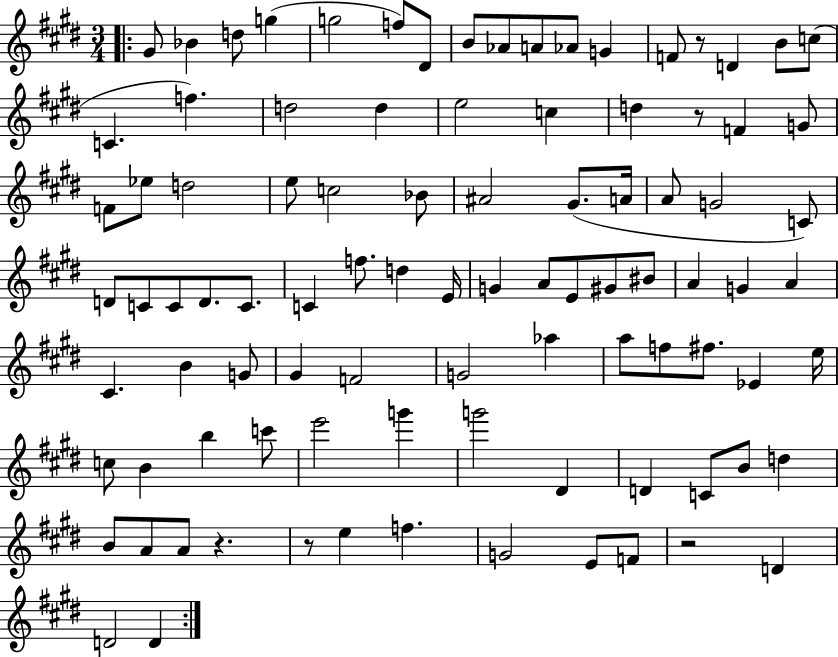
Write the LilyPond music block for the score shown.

{
  \clef treble
  \numericTimeSignature
  \time 3/4
  \key e \major
  \repeat volta 2 { \bar ".|:" gis'8 bes'4 d''8 g''4( | g''2 f''8) dis'8 | b'8 aes'8 a'8 aes'8 g'4 | f'8 r8 d'4 b'8 c''8( | \break c'4. f''4.) | d''2 d''4 | e''2 c''4 | d''4 r8 f'4 g'8 | \break f'8 ees''8 d''2 | e''8 c''2 bes'8 | ais'2 gis'8.( a'16 | a'8 g'2 c'8) | \break d'8 c'8 c'8 d'8. c'8. | c'4 f''8. d''4 e'16 | g'4 a'8 e'8 gis'8 bis'8 | a'4 g'4 a'4 | \break cis'4. b'4 g'8 | gis'4 f'2 | g'2 aes''4 | a''8 f''8 fis''8. ees'4 e''16 | \break c''8 b'4 b''4 c'''8 | e'''2 g'''4 | g'''2 dis'4 | d'4 c'8 b'8 d''4 | \break b'8 a'8 a'8 r4. | r8 e''4 f''4. | g'2 e'8 f'8 | r2 d'4 | \break d'2 d'4 | }
}